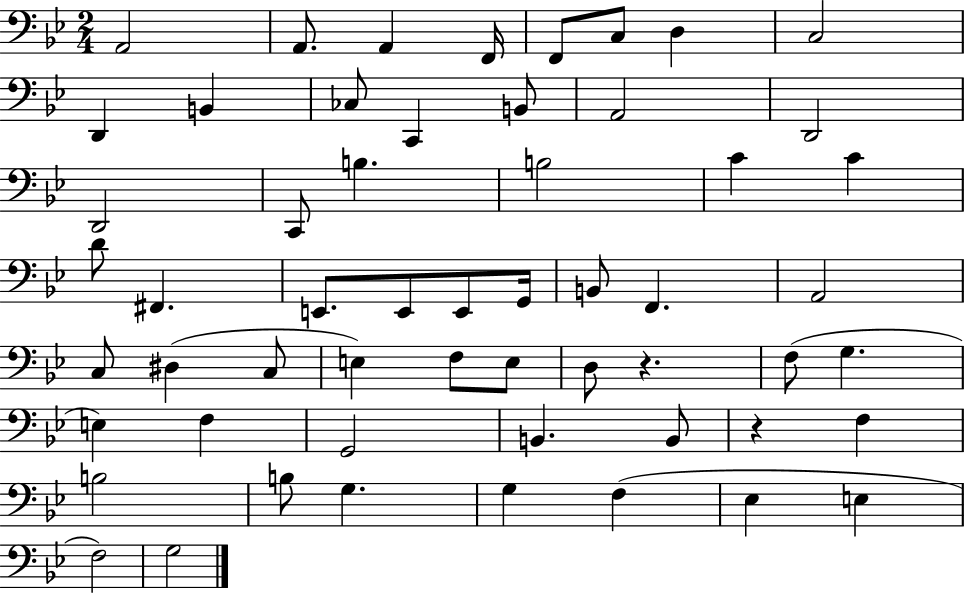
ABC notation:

X:1
T:
M:2/4
L:1/8
K:Bb clef=bass
A,,4 | A,,3/2 A,,2 F,,/2 | F,, C, D,2 | C,4 |
D,,2 =B,,2 | _C, =C,,2 =B,, | A,,4 | D,,4 |
D,,4 | C,, =B,3 | =B,4 | C2 C2 |
D ^F,,3 | =E,,3/2 =E,, =E,, G,,/2 | =B,, F,,3 | A,,4 |
C, (^D,2 C, | =E,2) F, =E, | D, z3 | (F, G,3 |
=E,2) F,2 | G,,4 | =B,,3 =B,, | z2 F,2 |
=B,4 | =B, G,3 | G,2 (F,2 | E,2 =E,2 |
F,4) | G,4 |]